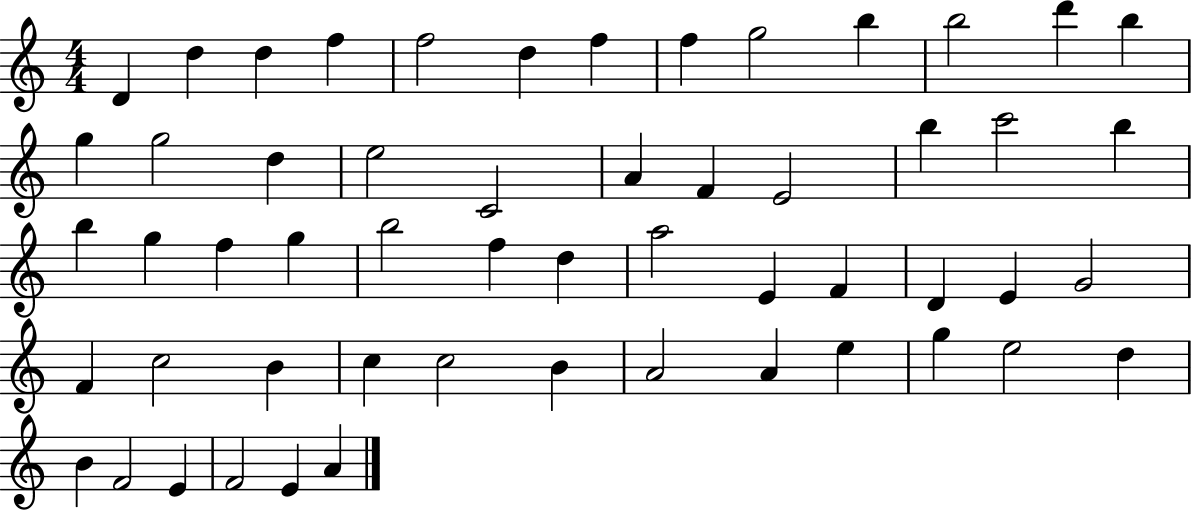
X:1
T:
M:4/4
L:1/8
K:C
D2 d2 d2 f2 | f4 d2 f2 | f2 g4 b2 | b4 d'2 b2 |
g2 g4 d2 | e4 C4 | A2 F2 E4 | b2 c'4 b2 |
b2 g2 f2 g2 | b4 f2 d2 | a4 E2 F2 | D2 E2 G4 |
F2 c4 B2 | c2 c4 B2 | A4 A2 e2 | g2 e4 d2 |
B2 F4 E2 | F4 E2 A2 |]